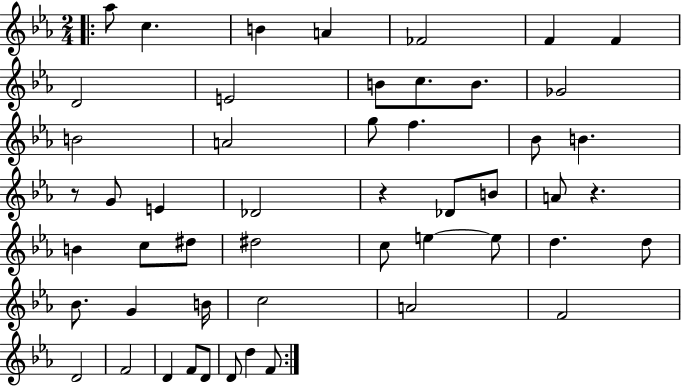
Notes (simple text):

Ab5/e C5/q. B4/q A4/q Fb4/h F4/q F4/q D4/h E4/h B4/e C5/e. B4/e. Gb4/h B4/h A4/h G5/e F5/q. Bb4/e B4/q. R/e G4/e E4/q Db4/h R/q Db4/e B4/e A4/e R/q. B4/q C5/e D#5/e D#5/h C5/e E5/q E5/e D5/q. D5/e Bb4/e. G4/q B4/s C5/h A4/h F4/h D4/h F4/h D4/q F4/e D4/e D4/e D5/q F4/e